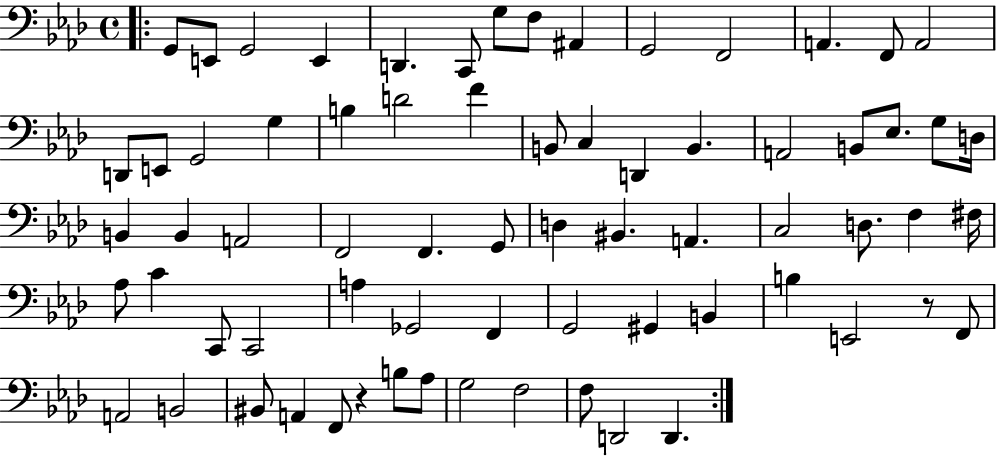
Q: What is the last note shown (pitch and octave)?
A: D2